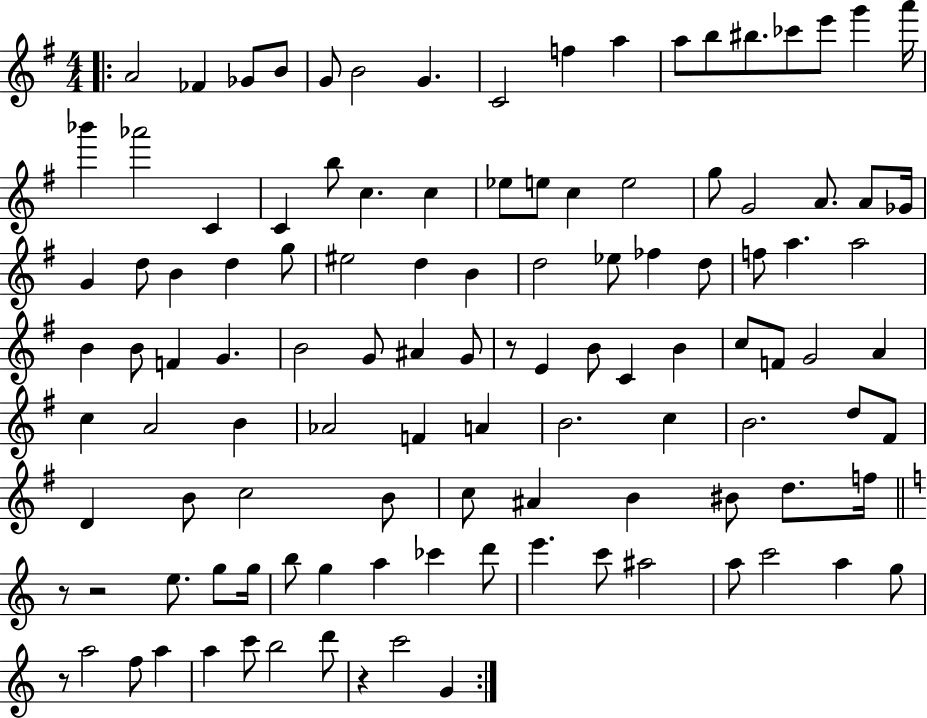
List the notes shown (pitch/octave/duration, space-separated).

A4/h Fb4/q Gb4/e B4/e G4/e B4/h G4/q. C4/h F5/q A5/q A5/e B5/e B#5/e. Cb6/e E6/e G6/q A6/s Bb6/q Ab6/h C4/q C4/q B5/e C5/q. C5/q Eb5/e E5/e C5/q E5/h G5/e G4/h A4/e. A4/e Gb4/s G4/q D5/e B4/q D5/q G5/e E#5/h D5/q B4/q D5/h Eb5/e Fb5/q D5/e F5/e A5/q. A5/h B4/q B4/e F4/q G4/q. B4/h G4/e A#4/q G4/e R/e E4/q B4/e C4/q B4/q C5/e F4/e G4/h A4/q C5/q A4/h B4/q Ab4/h F4/q A4/q B4/h. C5/q B4/h. D5/e F#4/e D4/q B4/e C5/h B4/e C5/e A#4/q B4/q B#4/e D5/e. F5/s R/e R/h E5/e. G5/e G5/s B5/e G5/q A5/q Cb6/q D6/e E6/q. C6/e A#5/h A5/e C6/h A5/q G5/e R/e A5/h F5/e A5/q A5/q C6/e B5/h D6/e R/q C6/h G4/q